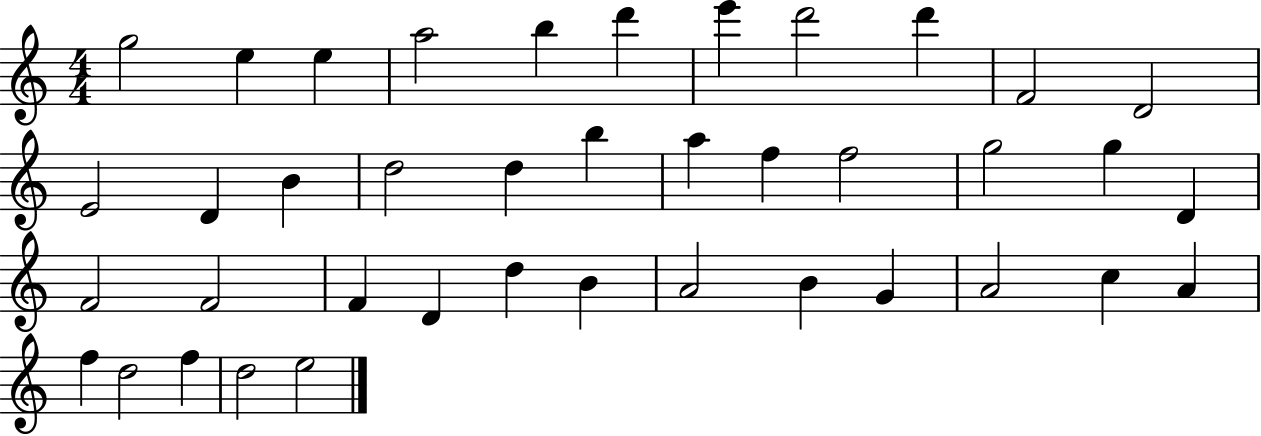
X:1
T:
M:4/4
L:1/8
K:C
g4 e2 e2 | a4 b2 d'2 | e'2 d'4 d'2 | F4 D4 |
E4 D2 B2 | d4 d2 b2 | a2 f2 f4 | g4 g2 D2 |
F4 F4 | F2 D2 d2 B2 | A4 B2 G2 | A4 c2 A2 |
f2 d4 f2 | d4 e4 |]